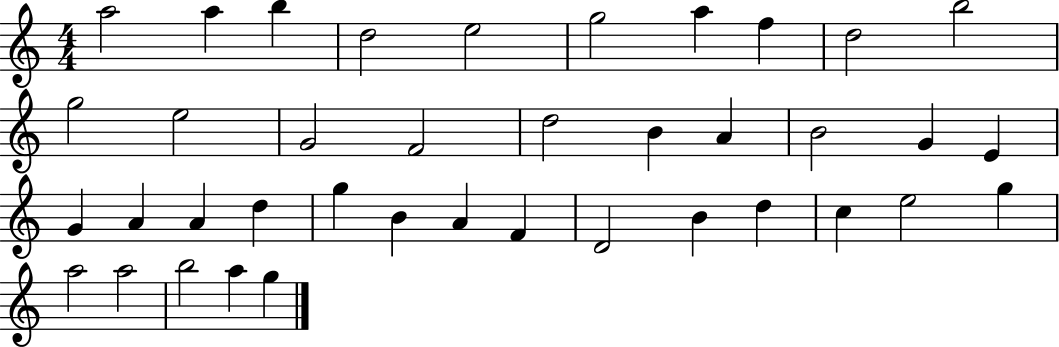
A5/h A5/q B5/q D5/h E5/h G5/h A5/q F5/q D5/h B5/h G5/h E5/h G4/h F4/h D5/h B4/q A4/q B4/h G4/q E4/q G4/q A4/q A4/q D5/q G5/q B4/q A4/q F4/q D4/h B4/q D5/q C5/q E5/h G5/q A5/h A5/h B5/h A5/q G5/q